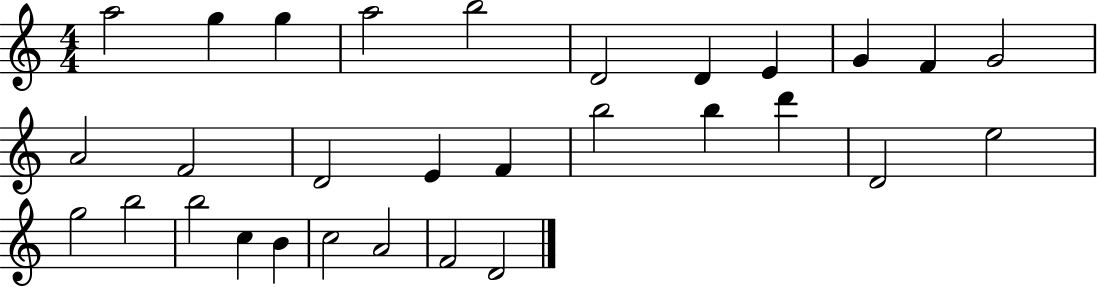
A5/h G5/q G5/q A5/h B5/h D4/h D4/q E4/q G4/q F4/q G4/h A4/h F4/h D4/h E4/q F4/q B5/h B5/q D6/q D4/h E5/h G5/h B5/h B5/h C5/q B4/q C5/h A4/h F4/h D4/h